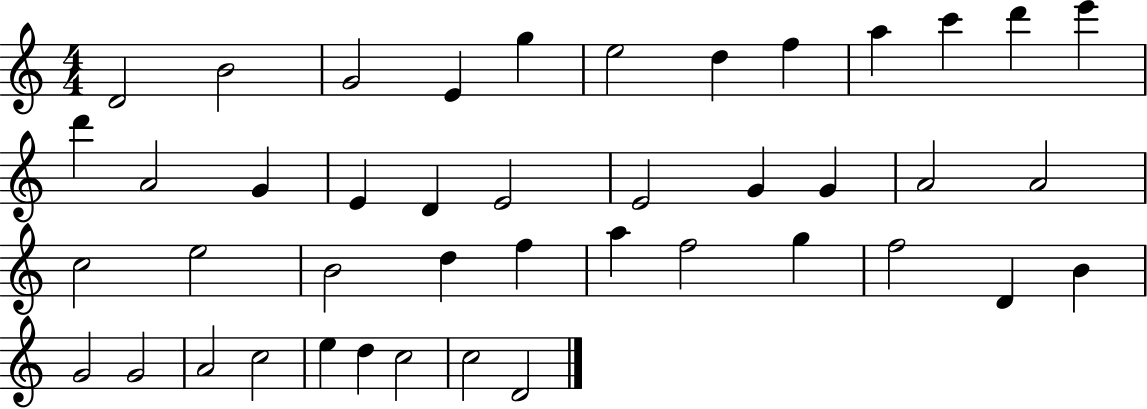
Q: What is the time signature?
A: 4/4